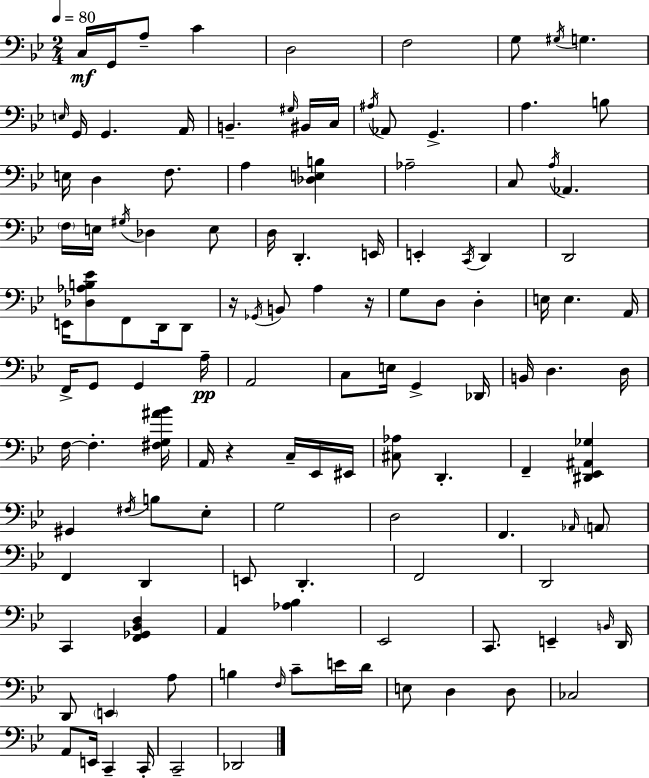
C3/s G2/s A3/e C4/q D3/h F3/h G3/e {G#3/s} G3/q. {E3/s} G2/s G2/q. A2/s B2/q. {G#3/s} B#2/s C3/s {A#3/s} Ab2/e G2/q. A3/q. B3/e E3/s D3/q F3/e. A3/q [Db3,E3,B3]/q Ab3/h C3/e {A3/s} Ab2/q. F3/s E3/s {G#3/s} Db3/q E3/e D3/s D2/q. E2/s E2/q {C2/s} D2/q D2/h E2/s [Db3,Ab3,B3,Eb4]/e F2/e D2/s D2/e R/s {Gb2/s} B2/e A3/q R/s G3/e D3/e D3/q E3/s E3/q. A2/s F2/s G2/e G2/q A3/s A2/h C3/e E3/s G2/q Db2/s B2/s D3/q. D3/s F3/s F3/q. [F#3,G3,A#4,Bb4]/s A2/s R/q C3/s Eb2/s E#2/s [C#3,Ab3]/e D2/q. F2/q [D#2,Eb2,A#2,Gb3]/q G#2/q {F#3/s} B3/e Eb3/e G3/h D3/h F2/q. {Ab2/s} A2/e F2/q D2/q E2/e D2/q. F2/h D2/h C2/q [F2,Gb2,Bb2,D3]/q A2/q [Ab3,Bb3]/q Eb2/h C2/e. E2/q {B2/s} D2/s D2/e E2/q A3/e B3/q {F3/s} C4/e E4/s D4/s E3/e D3/q D3/e Cb3/h A2/e E2/s C2/q C2/s C2/h Db2/h